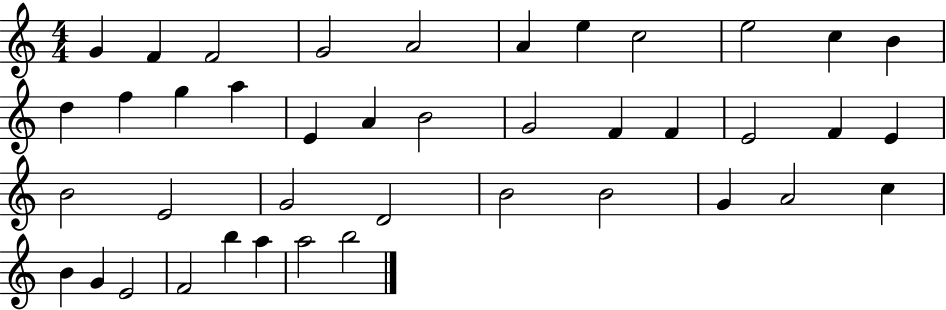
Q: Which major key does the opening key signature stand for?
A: C major